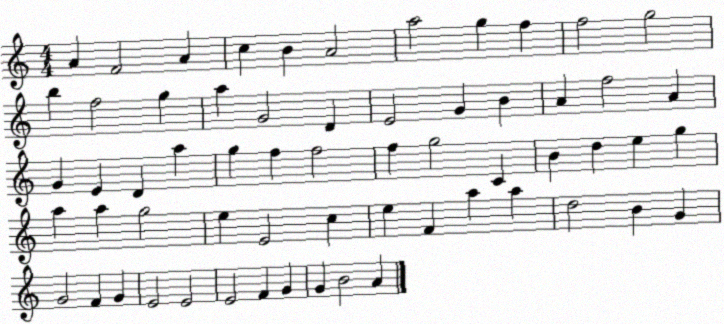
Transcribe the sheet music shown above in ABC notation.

X:1
T:
M:4/4
L:1/8
K:C
A2 F4 A2 | c2 B2 A4 | a4 g2 f2 | f4 g4 |
b2 f4 g2 | a2 G4 D2 | E4 G2 B2 | A2 f4 A2 |
G2 E2 D2 a2 | g2 f2 f4 | f2 g4 C2 | B2 d2 e2 g2 |
a2 a2 g4 | e2 E4 c2 | e2 F2 a2 a2 | d4 B2 G2 |
G4 F2 G2 | E4 E4 | E4 F2 G2 | G2 B4 A2 |]